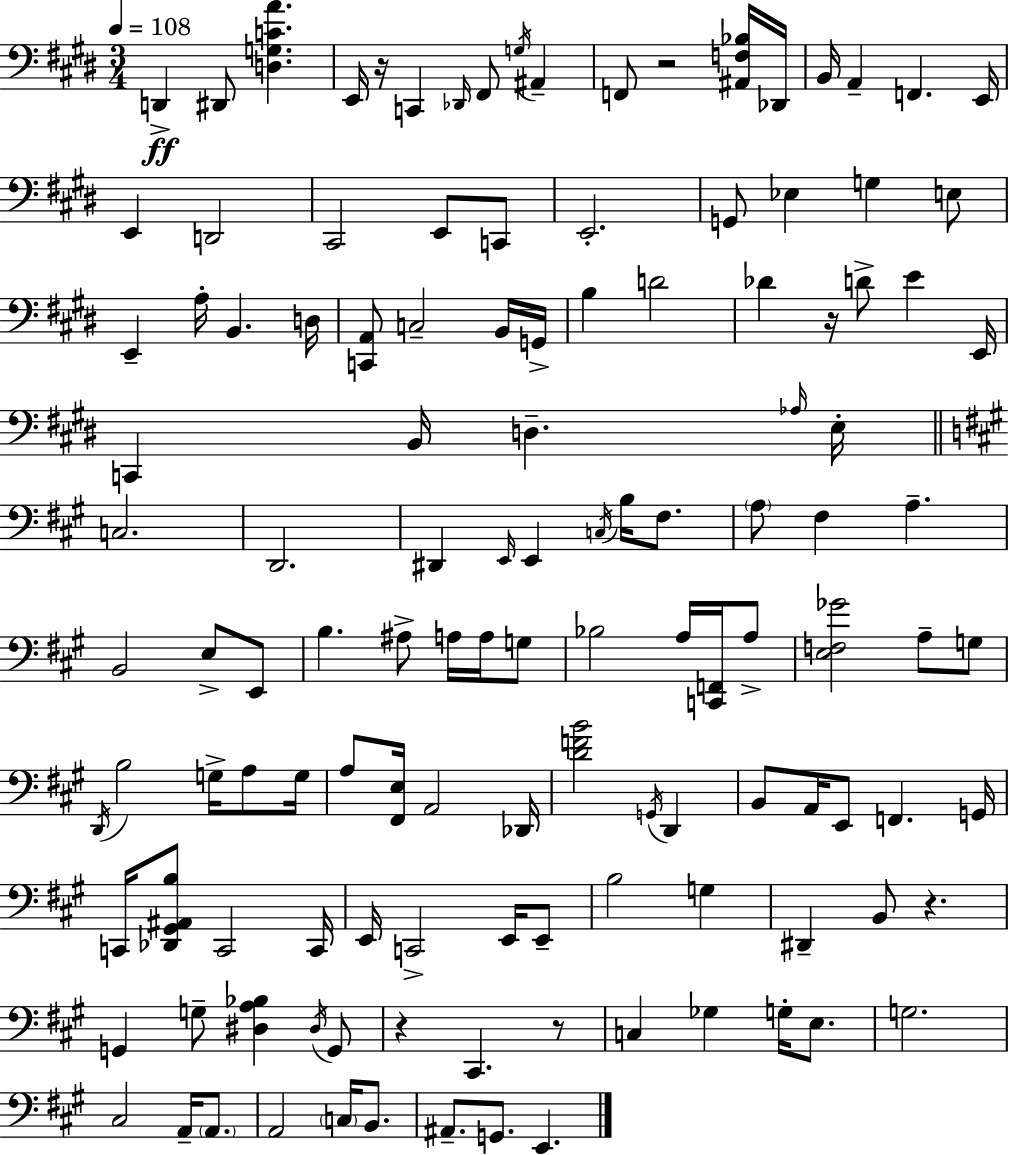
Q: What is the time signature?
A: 3/4